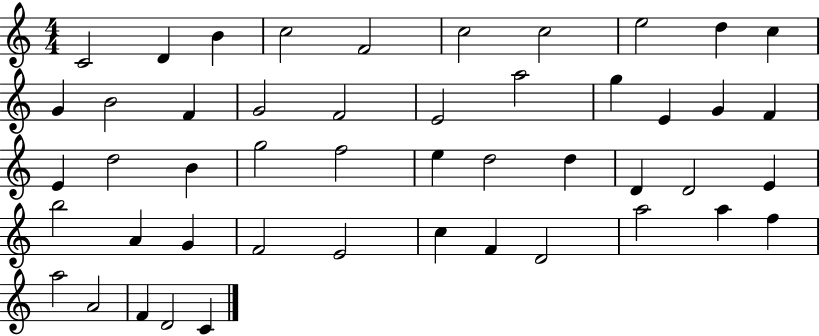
X:1
T:
M:4/4
L:1/8
K:C
C4 D2 B2 | c4 F4 | c4 c4 | e4 d2 c2 |
G2 B4 F2 | G4 F4 | E4 a4 | g2 E2 G2 F2 |
E2 d4 B2 | g4 f4 | e2 d4 d2 | D2 D4 E2 |
b4 A2 G2 | F4 E4 | c2 F2 D4 | a4 a2 f2 |
a4 A4 | F2 D4 C2 |]